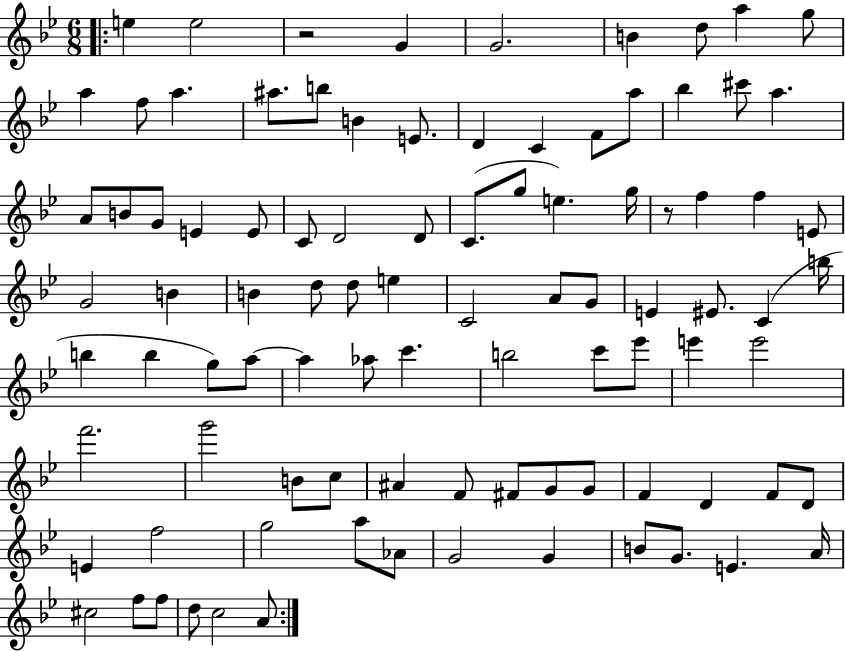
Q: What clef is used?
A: treble